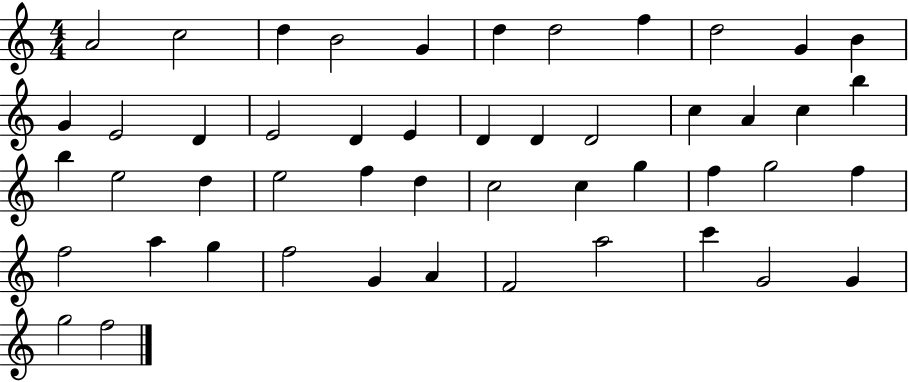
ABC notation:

X:1
T:
M:4/4
L:1/8
K:C
A4 c4 | d2 B4 G2 | d2 d4 f2 | d4 G2 B2 |
G2 E4 D2 | E4 D2 E2 | D2 D2 D4 | c2 A2 c2 b2 |
b2 e4 d2 | e4 f2 d2 | c4 c2 g2 | f2 g4 f2 |
f4 a2 g2 | f4 G2 A2 | F4 a4 | c'2 G4 G2 |
g4 f4 |]